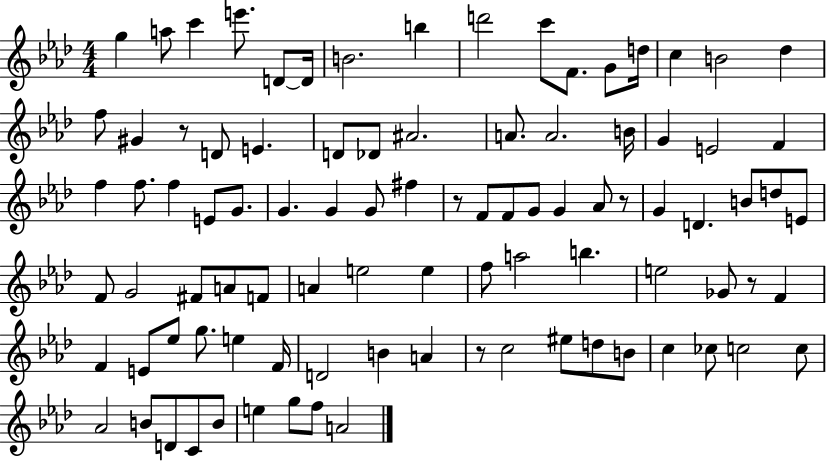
G5/q A5/e C6/q E6/e. D4/e D4/s B4/h. B5/q D6/h C6/e F4/e. G4/e D5/s C5/q B4/h Db5/q F5/e G#4/q R/e D4/e E4/q. D4/e Db4/e A#4/h. A4/e. A4/h. B4/s G4/q E4/h F4/q F5/q F5/e. F5/q E4/e G4/e. G4/q. G4/q G4/e F#5/q R/e F4/e F4/e G4/e G4/q Ab4/e R/e G4/q D4/q. B4/e D5/e E4/e F4/e G4/h F#4/e A4/e F4/e A4/q E5/h E5/q F5/e A5/h B5/q. E5/h Gb4/e R/e F4/q F4/q E4/e Eb5/e G5/e. E5/q F4/s D4/h B4/q A4/q R/e C5/h E#5/e D5/e B4/e C5/q Cb5/e C5/h C5/e Ab4/h B4/e D4/e C4/e B4/e E5/q G5/e F5/e A4/h